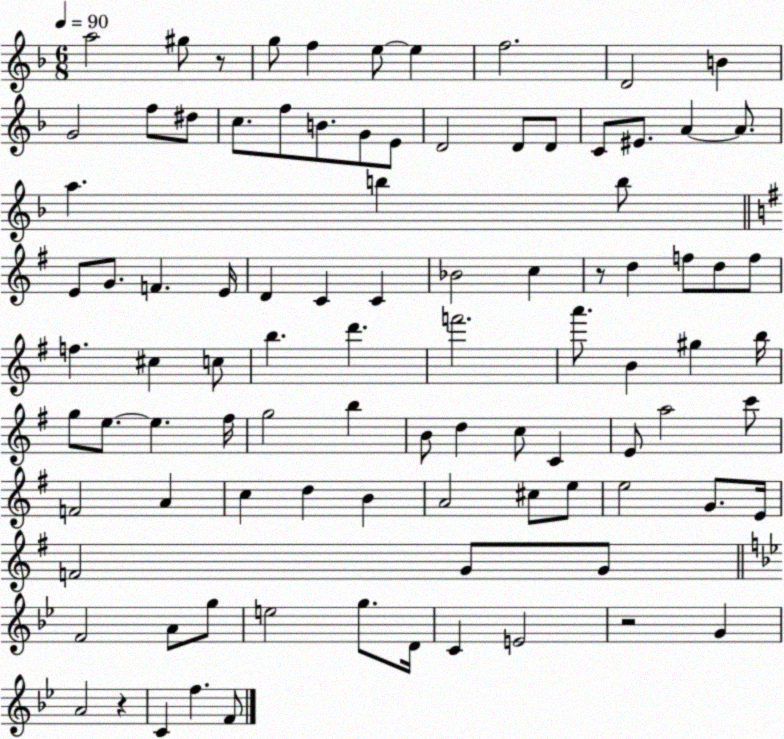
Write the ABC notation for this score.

X:1
T:
M:6/8
L:1/8
Q:1/4=90
K:F
a4 ^g z | g f2 e- e2 | f6 | D4 =B2 |
G4 f ^d | c3/2 f =B3/2 G E | D4 D D | C ^E3/2 A2- A3/2 |
a3 =b2 =b ||
K:G
E G3/2 =F3 E/2 | D2 C2 C2 | _B4 c2 | z d2 =f d =f |
=f3 ^c2 =c | b3 d'3 | =f'6 | a'3/2 B2 ^g2 b/2 |
g e3/2- e3 f/2 | g4 b2 | B d2 c C2 | E a4 c' |
=F4 A2 | c2 d2 B2 | A4 ^c e | e4 G3/2 E/2 |
=F4 G G ||
K:Bb
F4 A g | =e4 g3/2 D/2 | C2 =E4 | z4 G2 |
A4 z2 | C2 f3 F |]